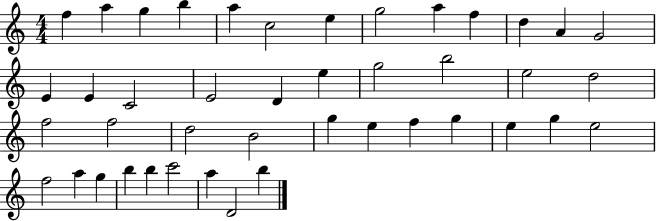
{
  \clef treble
  \numericTimeSignature
  \time 4/4
  \key c \major
  f''4 a''4 g''4 b''4 | a''4 c''2 e''4 | g''2 a''4 f''4 | d''4 a'4 g'2 | \break e'4 e'4 c'2 | e'2 d'4 e''4 | g''2 b''2 | e''2 d''2 | \break f''2 f''2 | d''2 b'2 | g''4 e''4 f''4 g''4 | e''4 g''4 e''2 | \break f''2 a''4 g''4 | b''4 b''4 c'''2 | a''4 d'2 b''4 | \bar "|."
}